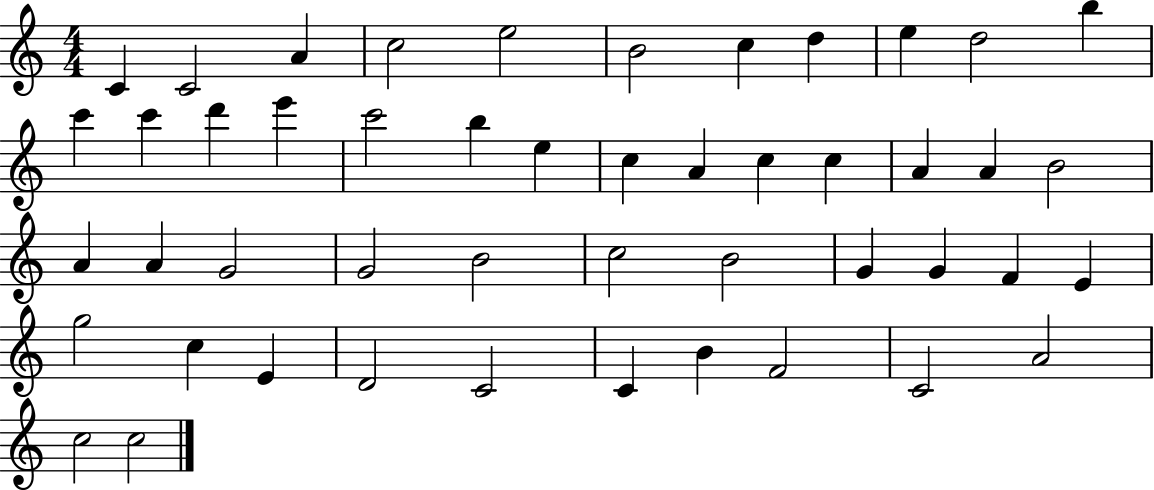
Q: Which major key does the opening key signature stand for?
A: C major